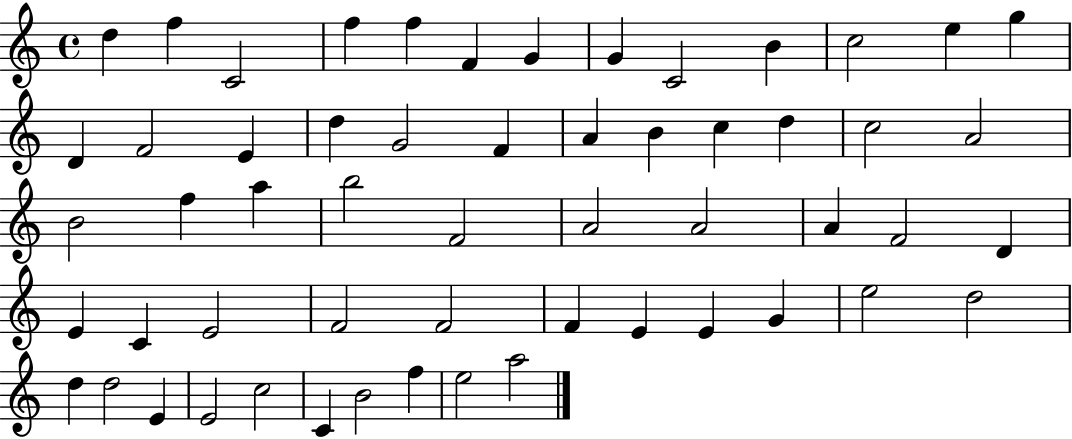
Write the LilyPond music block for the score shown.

{
  \clef treble
  \time 4/4
  \defaultTimeSignature
  \key c \major
  d''4 f''4 c'2 | f''4 f''4 f'4 g'4 | g'4 c'2 b'4 | c''2 e''4 g''4 | \break d'4 f'2 e'4 | d''4 g'2 f'4 | a'4 b'4 c''4 d''4 | c''2 a'2 | \break b'2 f''4 a''4 | b''2 f'2 | a'2 a'2 | a'4 f'2 d'4 | \break e'4 c'4 e'2 | f'2 f'2 | f'4 e'4 e'4 g'4 | e''2 d''2 | \break d''4 d''2 e'4 | e'2 c''2 | c'4 b'2 f''4 | e''2 a''2 | \break \bar "|."
}